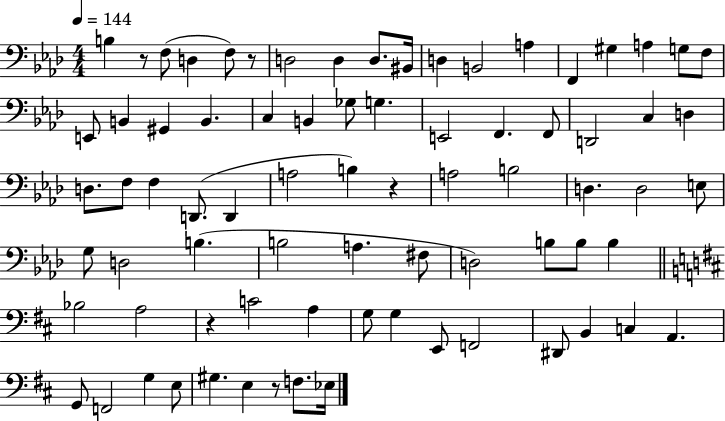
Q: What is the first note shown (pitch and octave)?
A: B3